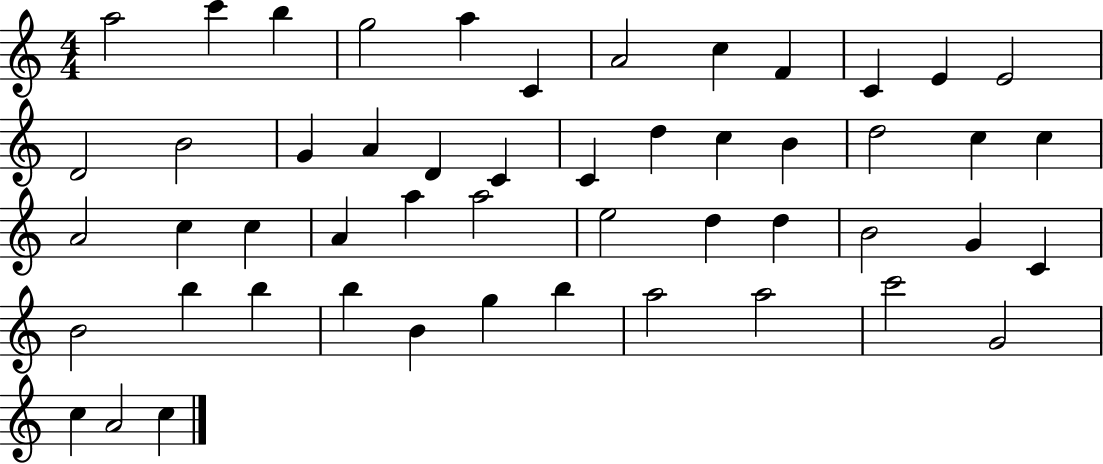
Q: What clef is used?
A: treble